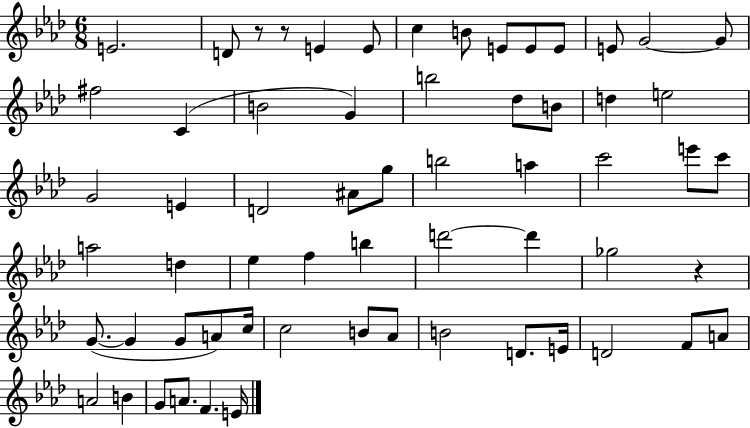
X:1
T:
M:6/8
L:1/8
K:Ab
=E6 | =D z z =E2 =E | c2 =B =E =E =E | =E G4- G |
^f4 (C2 | =B4 G2) | =b4 d =B | =d2 =e4 |
G4 =E2 | =D4 ^A g | =b4 =a2 | c'4 =e' c' |
=a4 =d2 | e2 f2 =b2 | =d'4- =d'2 | _g4 z2 |
(G3/2- G2 G =A) c/2 | c4 =B A | =B4 =D3/2 =E/2 | =D4 F =A |
=A4 =B2 | G =A3/2 F3 =E/2 |]